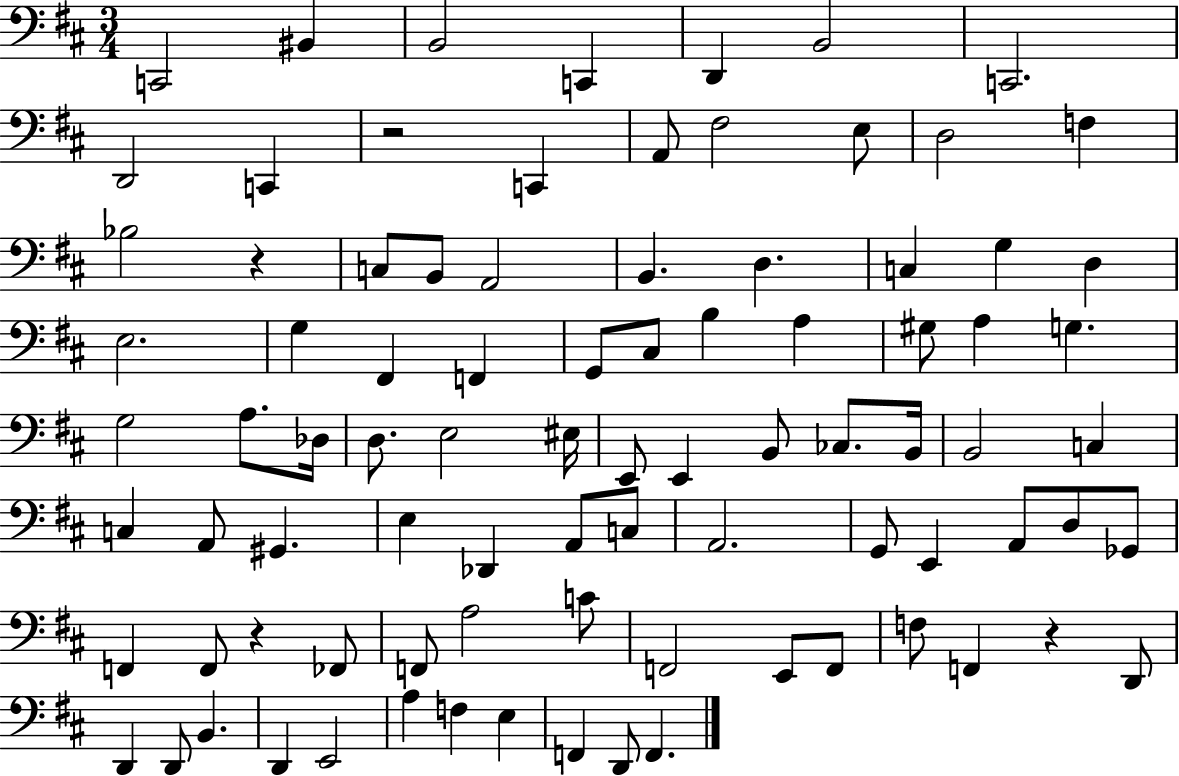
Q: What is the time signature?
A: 3/4